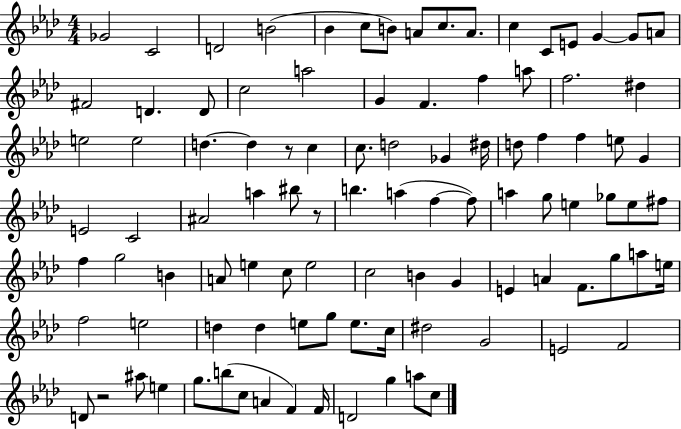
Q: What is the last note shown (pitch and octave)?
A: C5